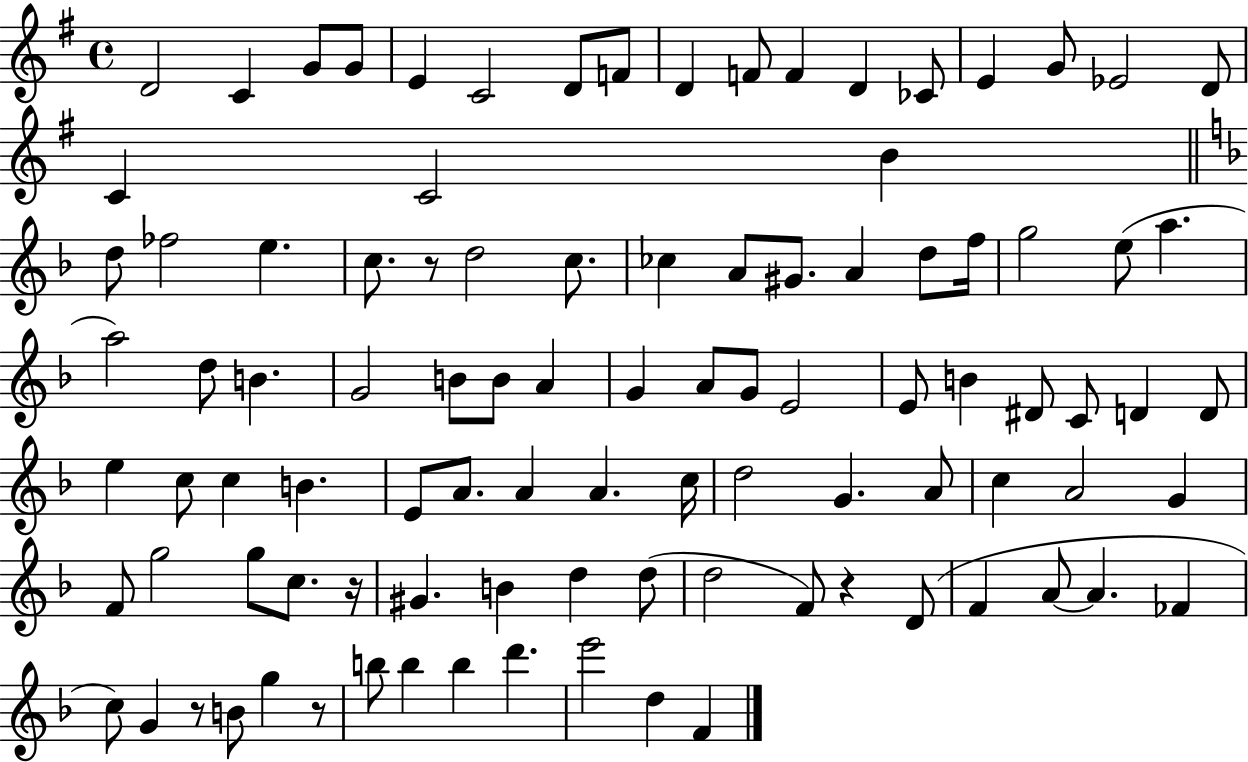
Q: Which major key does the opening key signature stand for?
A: G major